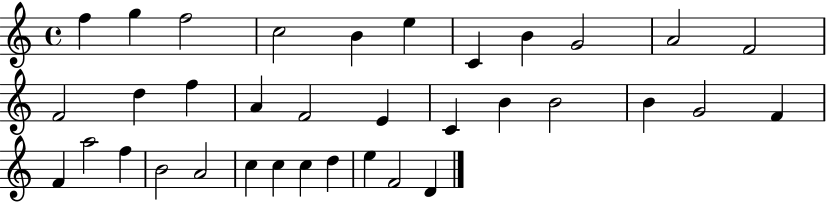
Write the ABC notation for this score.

X:1
T:
M:C
L:1/8
K:C
f2 g2 f4 | c4 B2 e2 | C2 B2 G4 | A4 F4 |
F4 d2 f2 | A2 F4 E2 | C2 B2 B4 | B2 G4 F2 |
F2 a4 f2 | B4 A4 | c2 c2 c2 d2 | e2 F4 D2 |]